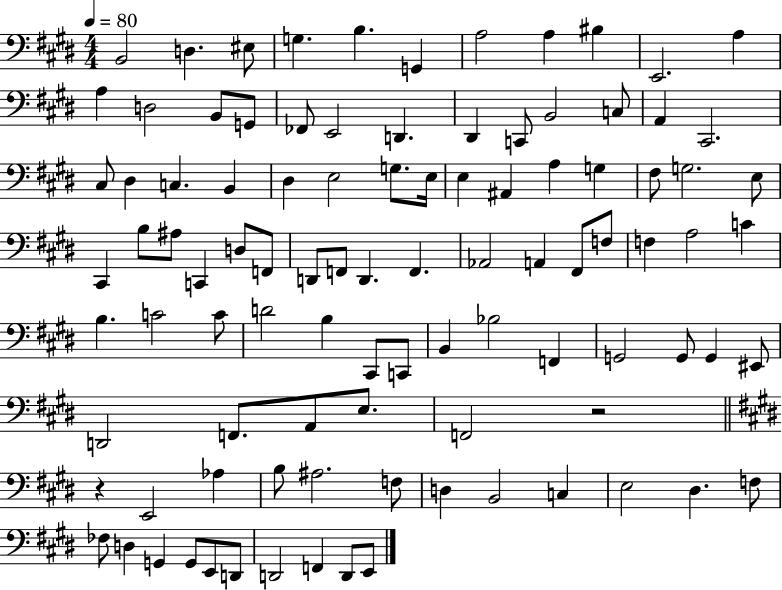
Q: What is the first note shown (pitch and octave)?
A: B2